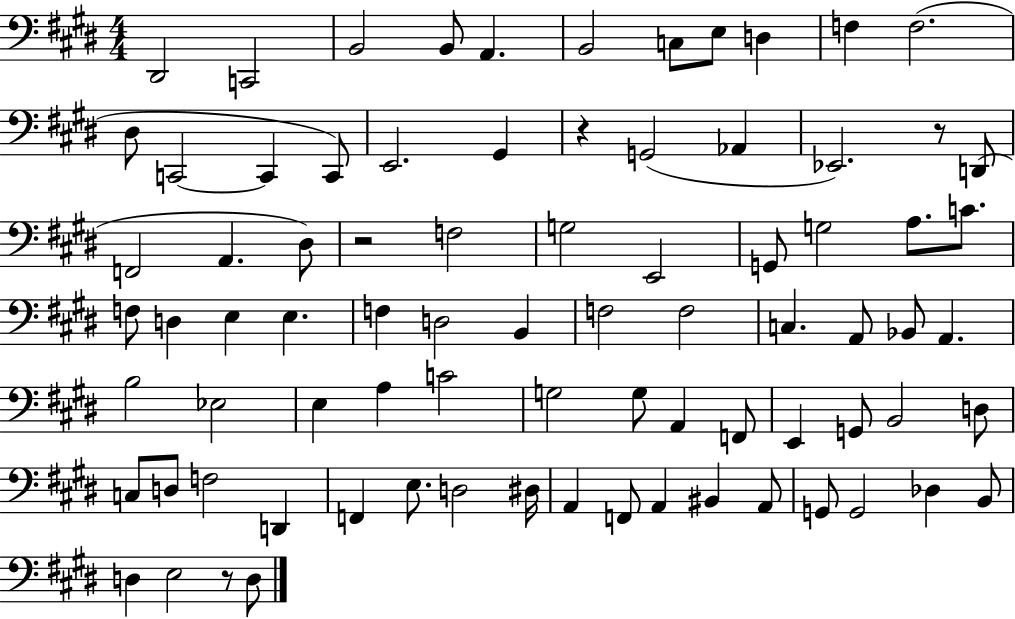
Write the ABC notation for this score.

X:1
T:
M:4/4
L:1/8
K:E clef=bass
D,,4 =C,,4 | B,,4 B,, A,,3 | B,,4 =C, E, =D,2 | =F,2 (=F,6 |
D, =C,,4- =C,,2 =C,,) | E,,6 G,,2 | z2 (=G,,4 _A,,2 | _E,,6) z (=D,, |
=F,,4 A,,3 D,) | z4 =F,4 | =G,4 E,,4 | =G,, =G,4 A,3/2 =C3/2 |
=F, =D,2 E,2 E,3 | =F,2 =D,4 B,,2 | =F,4 =F,4 | =C,3 A,, _B,, A,,3 |
B,4 _E,4 | E,2 A,2 =C4 | =G,4 =G, A,,2 =F,, | E,,2 =G,, B,,4 =D, |
=C, =D, =F,4 =D,,2 | =F,,2 E,3/2 =D,4 ^D,/2 | A,,2 =F,, A,,2 ^B,,2 A,, | =G,, =G,,4 _D,2 B,, |
=D,2 E,4 z =D, |]